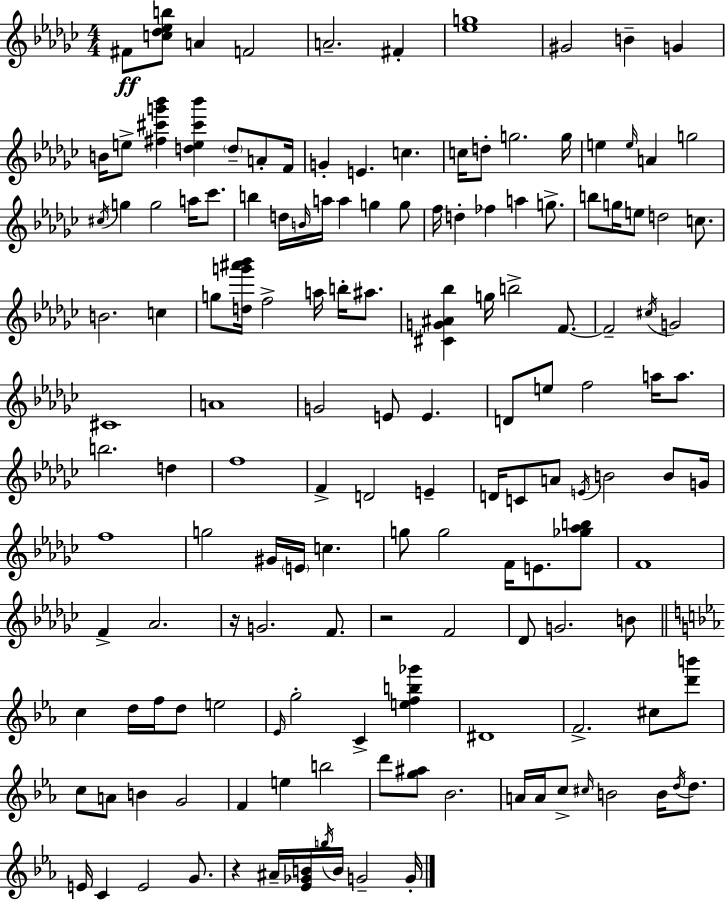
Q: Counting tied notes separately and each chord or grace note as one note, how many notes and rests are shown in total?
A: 151